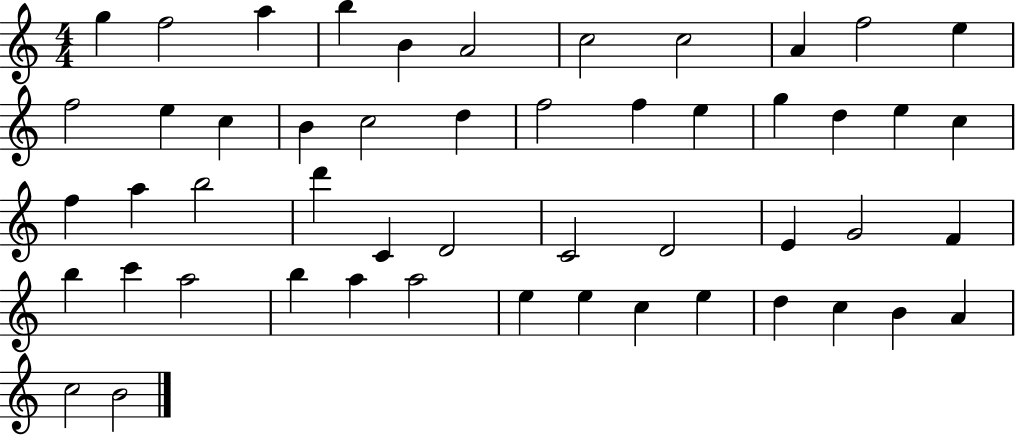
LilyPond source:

{
  \clef treble
  \numericTimeSignature
  \time 4/4
  \key c \major
  g''4 f''2 a''4 | b''4 b'4 a'2 | c''2 c''2 | a'4 f''2 e''4 | \break f''2 e''4 c''4 | b'4 c''2 d''4 | f''2 f''4 e''4 | g''4 d''4 e''4 c''4 | \break f''4 a''4 b''2 | d'''4 c'4 d'2 | c'2 d'2 | e'4 g'2 f'4 | \break b''4 c'''4 a''2 | b''4 a''4 a''2 | e''4 e''4 c''4 e''4 | d''4 c''4 b'4 a'4 | \break c''2 b'2 | \bar "|."
}